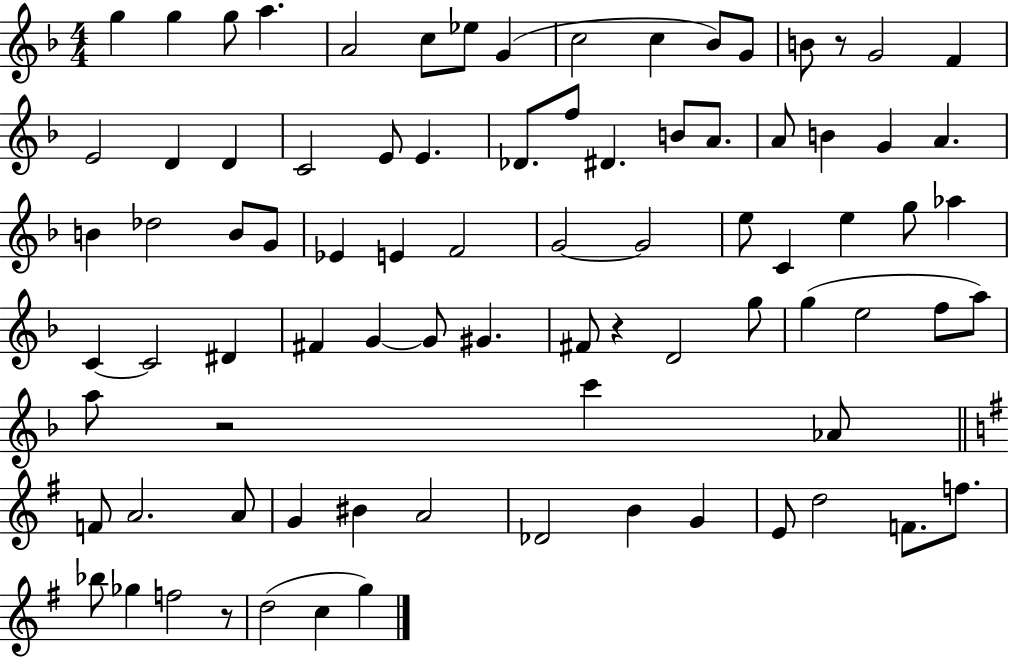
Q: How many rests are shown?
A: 4